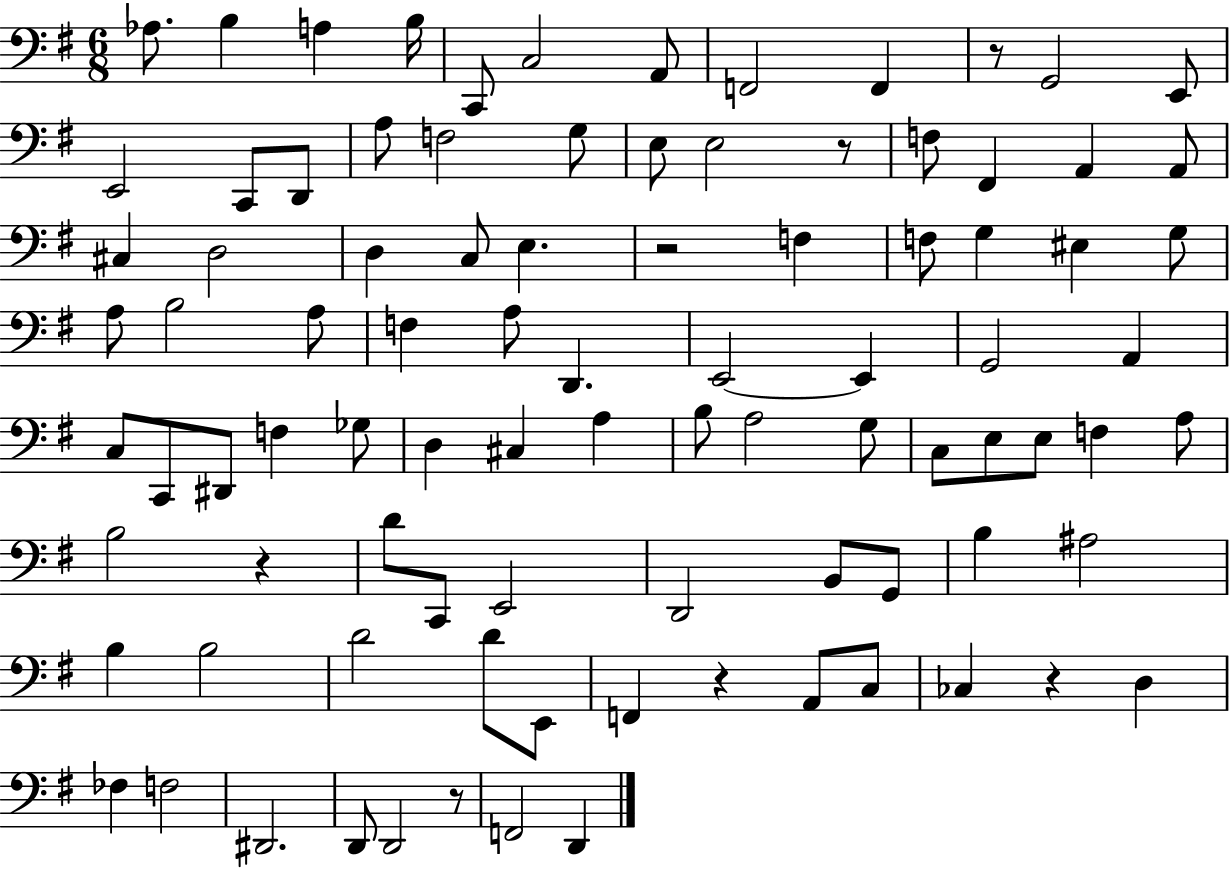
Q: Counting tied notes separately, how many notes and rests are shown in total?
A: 92